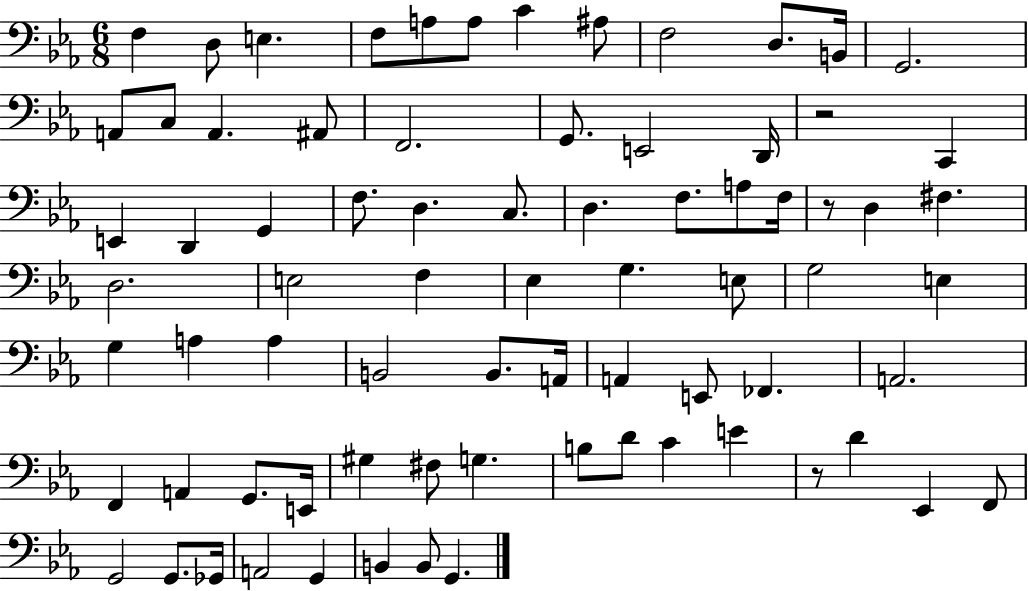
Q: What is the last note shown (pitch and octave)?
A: G2